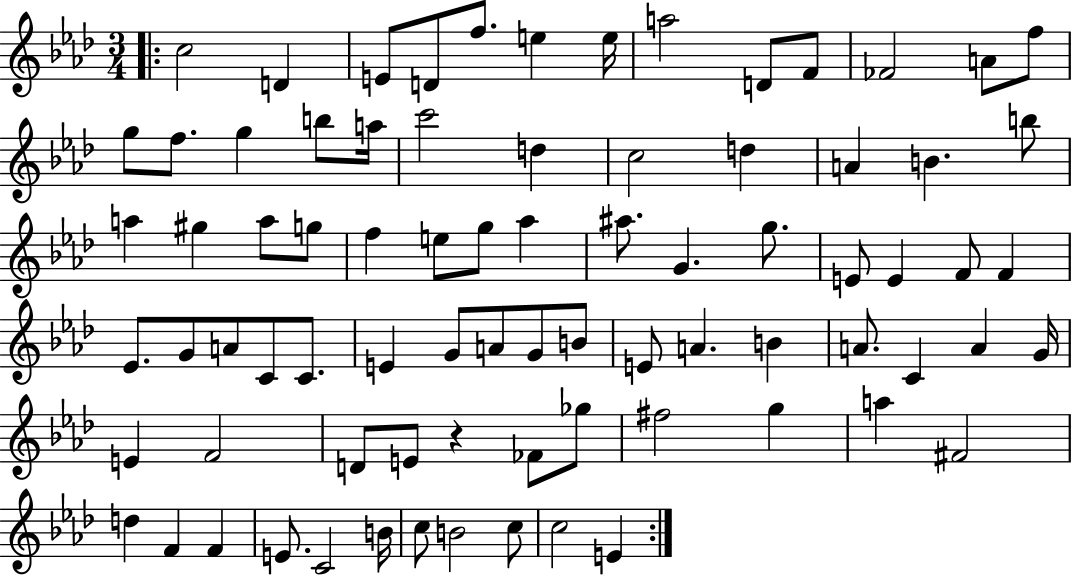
{
  \clef treble
  \numericTimeSignature
  \time 3/4
  \key aes \major
  \repeat volta 2 { \bar ".|:" c''2 d'4 | e'8 d'8 f''8. e''4 e''16 | a''2 d'8 f'8 | fes'2 a'8 f''8 | \break g''8 f''8. g''4 b''8 a''16 | c'''2 d''4 | c''2 d''4 | a'4 b'4. b''8 | \break a''4 gis''4 a''8 g''8 | f''4 e''8 g''8 aes''4 | ais''8. g'4. g''8. | e'8 e'4 f'8 f'4 | \break ees'8. g'8 a'8 c'8 c'8. | e'4 g'8 a'8 g'8 b'8 | e'8 a'4. b'4 | a'8. c'4 a'4 g'16 | \break e'4 f'2 | d'8 e'8 r4 fes'8 ges''8 | fis''2 g''4 | a''4 fis'2 | \break d''4 f'4 f'4 | e'8. c'2 b'16 | c''8 b'2 c''8 | c''2 e'4 | \break }
}